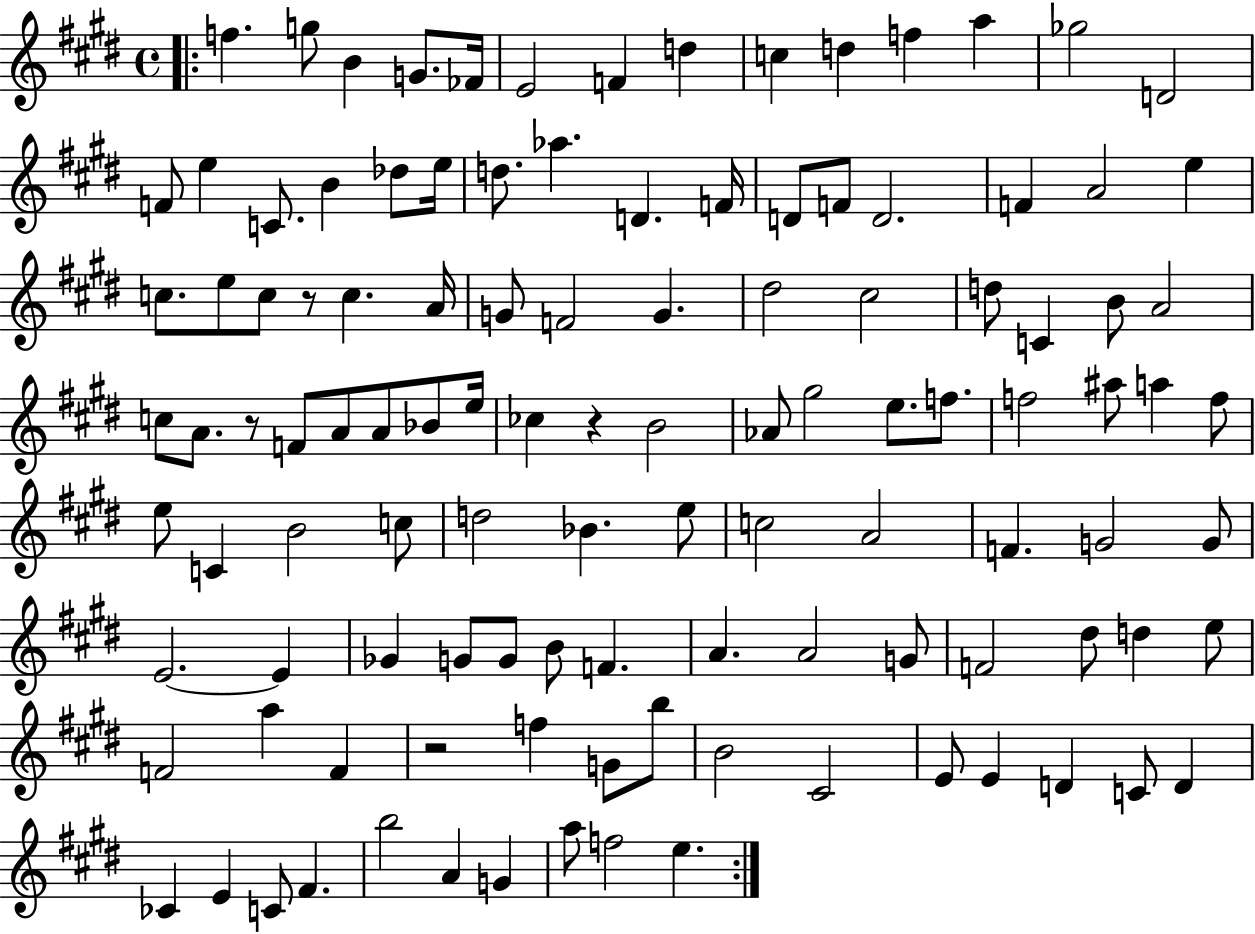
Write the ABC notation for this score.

X:1
T:
M:C
L:1/8
K:E
|: =f3 =g B2 =G3/2 _F/2 | E4 =F2 =d2 | =c2 =d2 =f2 a2 | _g4 =D4 |
=F e2 =C3/2 B2 _d e/2 | =d3/2 _a3 =D3 =F/2 | =D =F =D6 | =F2 A4 e2 |
=c3/2 e =c z =c3 A/2 | =G =F4 =G3 | d4 c4 | =d =C2 B A4 |
=c A3/2 z =F A A _B e/2 | _c2 z2 B4 | _A g4 e3/2 =f3/2 | =f4 ^a =a2 =f |
e =C2 B4 =c | =d4 _B3 e | =c4 A4 | =F3 =G4 =G |
E6- E2 | _G2 =G =G B =F3 | A3 A4 =G | =F4 d =d2 e |
=F4 a2 =F2 | z4 =f2 =G b | B4 C4 | E E2 =D2 =C =D2 |
_C2 E2 =C F3 | b4 A2 =G2 | a =f4 e3 :|